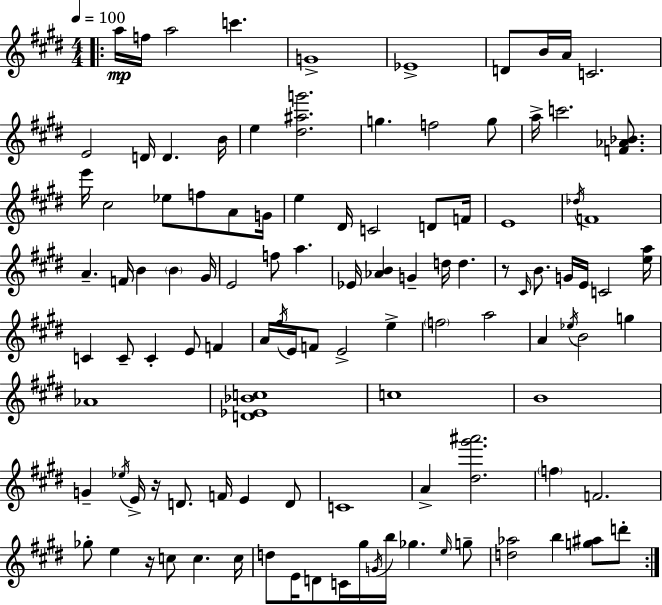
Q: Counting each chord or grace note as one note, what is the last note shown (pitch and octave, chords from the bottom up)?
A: D6